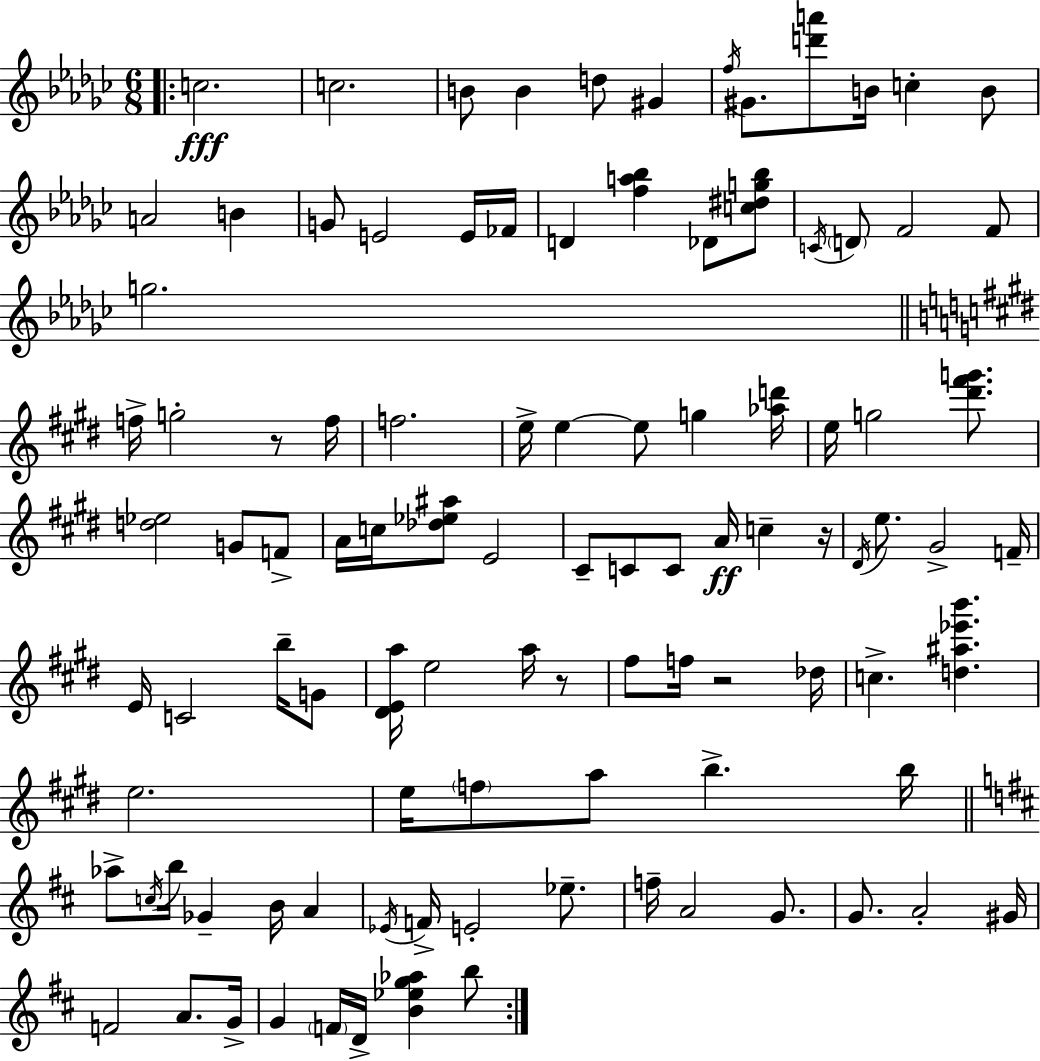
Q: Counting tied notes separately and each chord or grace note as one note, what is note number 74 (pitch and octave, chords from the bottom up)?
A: Ab5